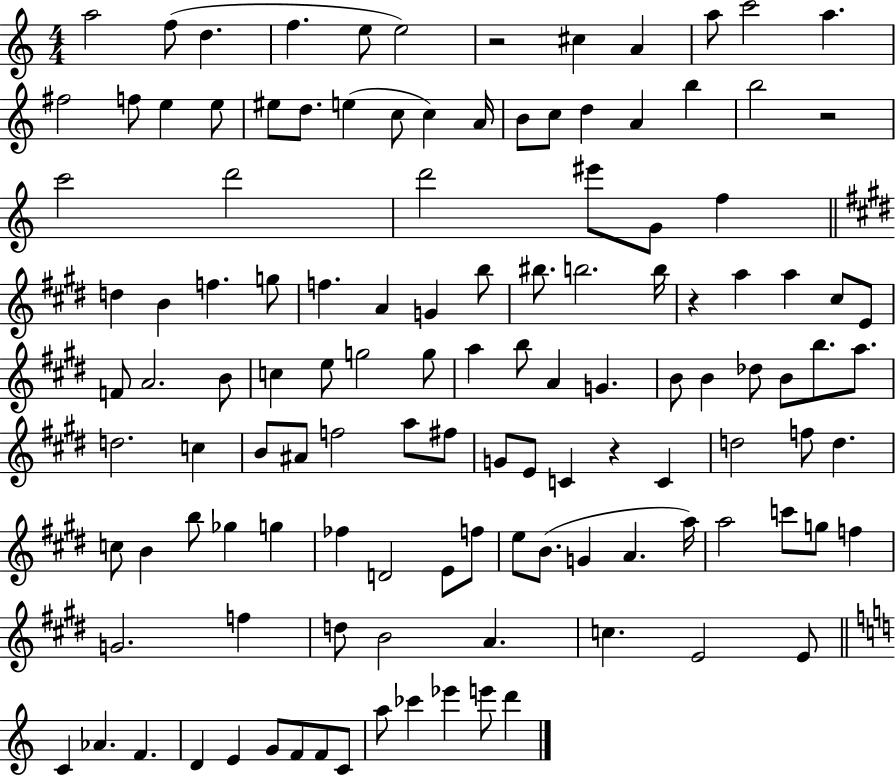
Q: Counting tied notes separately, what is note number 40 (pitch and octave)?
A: G4